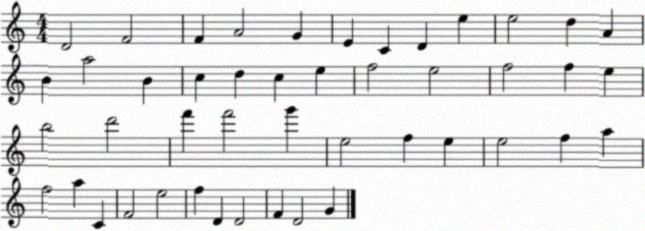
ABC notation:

X:1
T:
M:4/4
L:1/8
K:C
D4 F4 | F2 A4 G2 | E2 C2 D2 e2 | e4 d2 A2 |
B2 a4 B2 | c2 d2 c2 e2 | f4 e4 | f4 f2 e2 |
b4 d'4 | f'2 f'4 g'2 | e4 f2 e2 | e4 f2 a2 |
f4 a2 C2 | F4 e4 | f2 D2 D4 | F2 D4 G2 |]